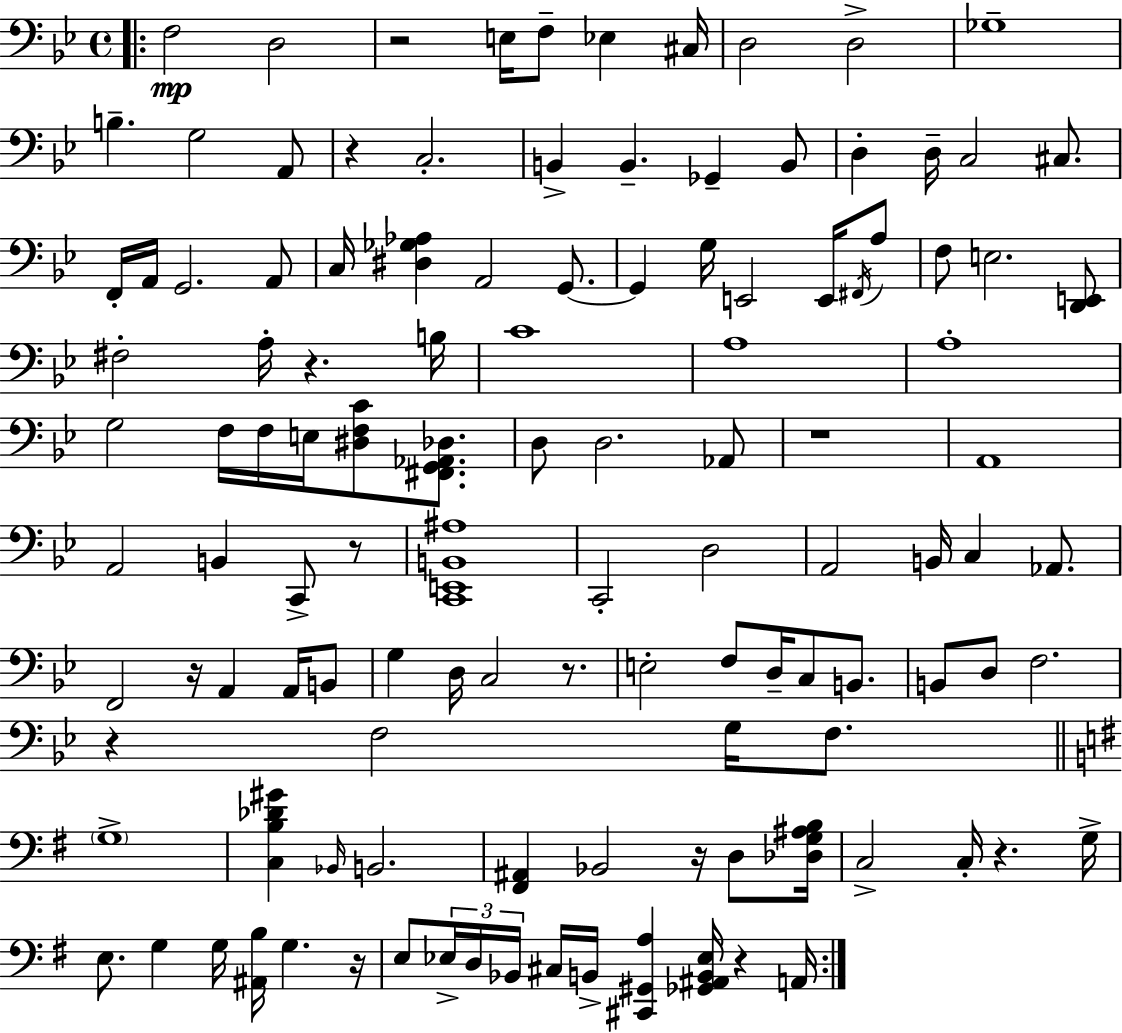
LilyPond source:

{
  \clef bass
  \time 4/4
  \defaultTimeSignature
  \key g \minor
  \repeat volta 2 { \bar ".|:" f2\mp d2 | r2 e16 f8-- ees4 cis16 | d2 d2-> | ges1-- | \break b4.-- g2 a,8 | r4 c2.-. | b,4-> b,4.-- ges,4-- b,8 | d4-. d16-- c2 cis8. | \break f,16-. a,16 g,2. a,8 | c16 <dis ges aes>4 a,2 g,8.~ | g,4 g16 e,2 e,16 \acciaccatura { fis,16 } a8 | f8 e2. <d, e,>8 | \break fis2-. a16-. r4. b16 | c'1 | a1 | a1-. | \break g2 f16 f16 e16 <dis f c'>8 <fis, g, aes, des>8. | d8 d2. aes,8 | r1 | a,1 | \break a,2 b,4 c,8-> r8 | <c, e, b, ais>1 | c,2-. d2 | a,2 b,16 c4 aes,8. | \break f,2 r16 a,4 a,16 b,8 | g4 d16 c2 r8. | e2-. f8 d16-- c8 b,8. | b,8 d8 f2. | \break r4 f2 g16 f8. | \bar "||" \break \key g \major \parenthesize g1-> | <c b des' gis'>4 \grace { bes,16 } b,2. | <fis, ais,>4 bes,2 r16 d8 <des g ais b>16 | c2-> c16-. r4. g16-> | \break e8. g4 g16 <ais, b>16 g4. r16 | e8 \tuplet 3/2 { ees16-> d16 bes,16 } cis16 b,16-> <cis, gis, a>4 <ges, ais, b, ees>16 r4 a,16 | }
}